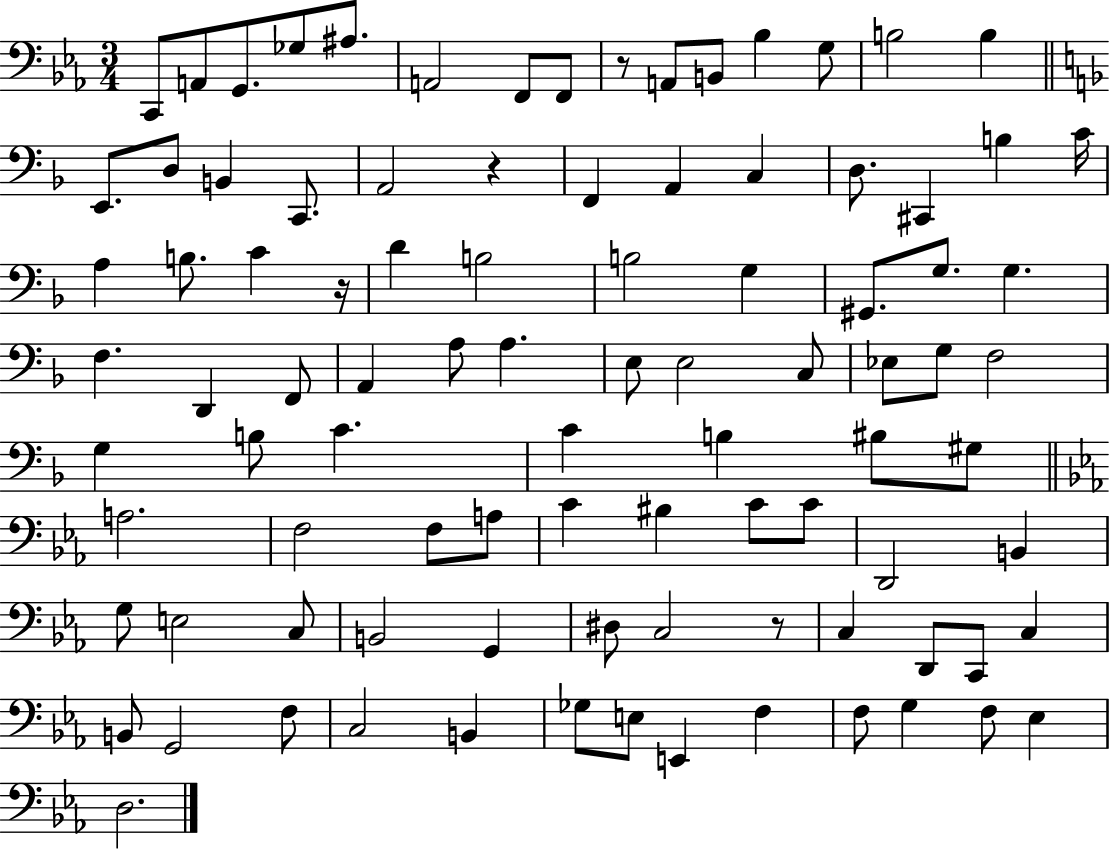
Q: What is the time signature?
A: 3/4